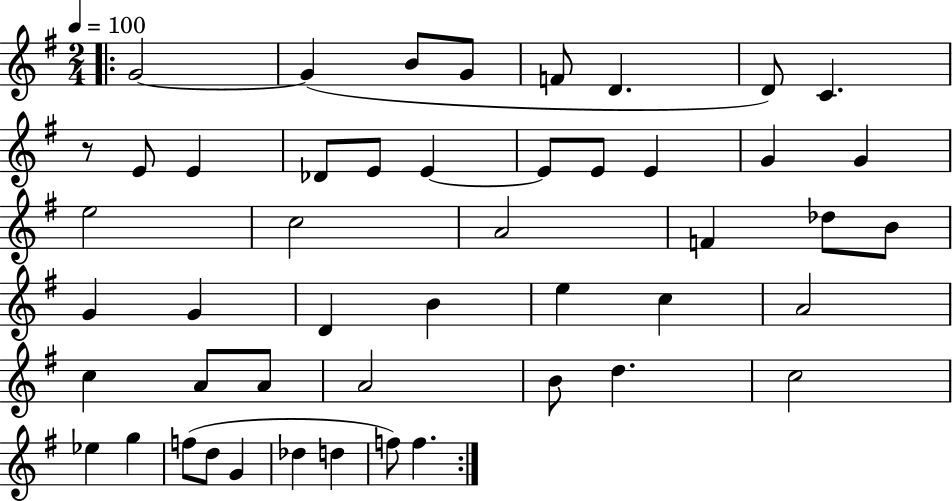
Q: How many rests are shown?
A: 1